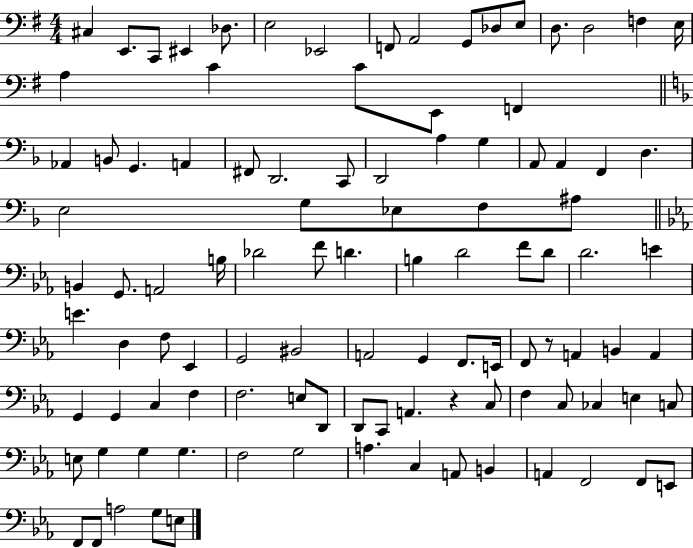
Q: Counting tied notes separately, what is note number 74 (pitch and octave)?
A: D2